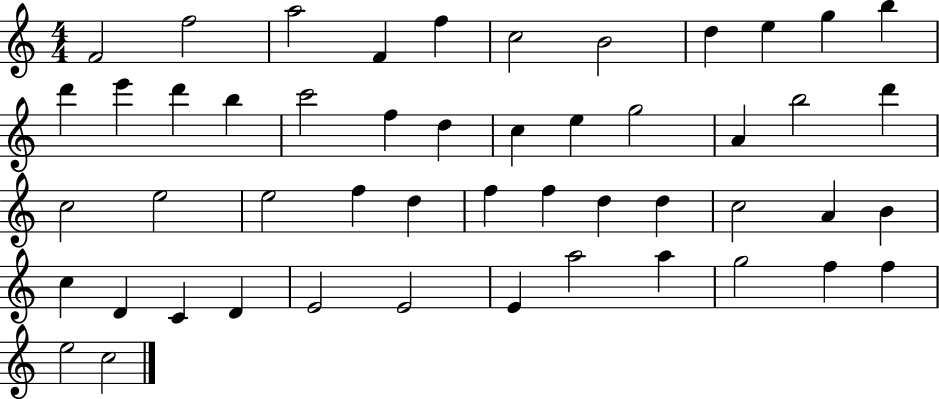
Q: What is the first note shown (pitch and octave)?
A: F4